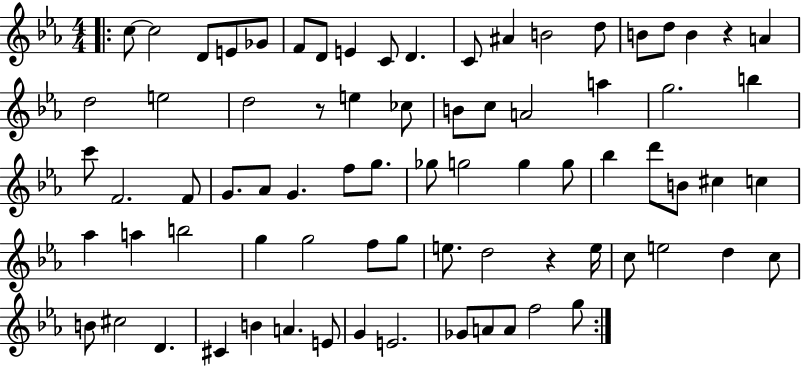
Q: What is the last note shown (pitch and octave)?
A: G5